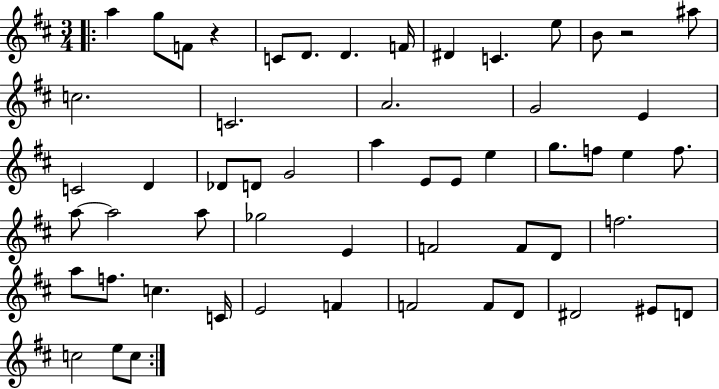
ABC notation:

X:1
T:
M:3/4
L:1/8
K:D
|: a2 g =F z2 | =C D3/2 D3 =F/2 | ^D2 =C3 e | B z4 ^a |
=c6 | =C6 | A6 | G4 E2 |
=C4 D2 | _D =D G4 | a2 E E e2 | g3/2 =f e2 =f3/2 |
a- a4 a | _g4 E2 | =F4 =F D | =f6 |
a =f3/2 =c3 =C/2 | E4 =F2 | =F4 =F D | ^D4 ^E =D |
=c4 e =c :|